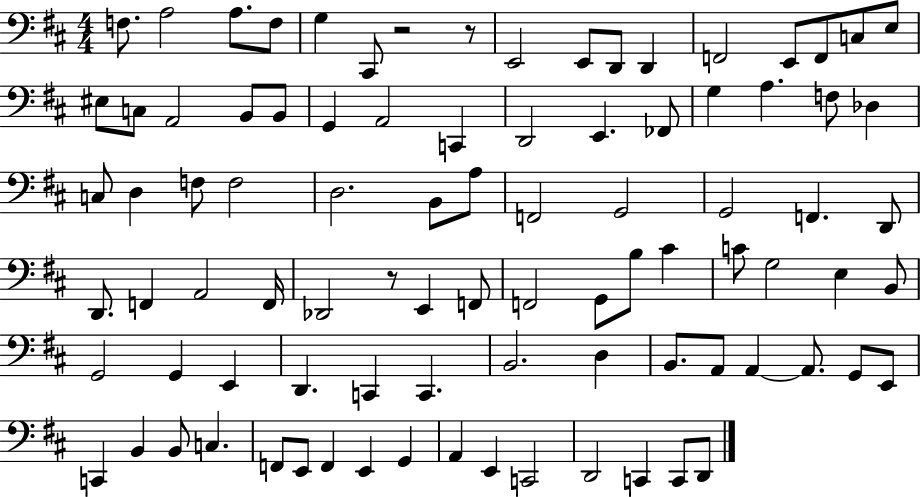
F3/e. A3/h A3/e. F3/e G3/q C#2/e R/h R/e E2/h E2/e D2/e D2/q F2/h E2/e F2/e C3/e E3/e E#3/e C3/e A2/h B2/e B2/e G2/q A2/h C2/q D2/h E2/q. Fb2/e G3/q A3/q. F3/e Db3/q C3/e D3/q F3/e F3/h D3/h. B2/e A3/e F2/h G2/h G2/h F2/q. D2/e D2/e. F2/q A2/h F2/s Db2/h R/e E2/q F2/e F2/h G2/e B3/e C#4/q C4/e G3/h E3/q B2/e G2/h G2/q E2/q D2/q. C2/q C2/q. B2/h. D3/q B2/e. A2/e A2/q A2/e. G2/e E2/e C2/q B2/q B2/e C3/q. F2/e E2/e F2/q E2/q G2/q A2/q E2/q C2/h D2/h C2/q C2/e D2/e